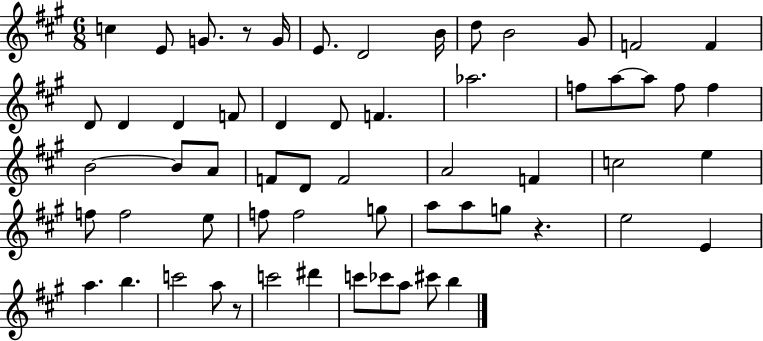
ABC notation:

X:1
T:
M:6/8
L:1/8
K:A
=c2 E =G3/2 z =G/2 | E3/2 D4 B/2 | d B4 G | =F4 =F2 |
D D2 D2 =F | D2 D =F3 | _a6 | =f a- a =f =f2 |
B4- B A | =F D =F4 | A4 =F2 | =c4 e2 |
=f =f4 e | =f =f4 =g | a a =g z3 | e4 E2 |
a3 b3 | =c'4 a z | =c'4 ^d'2 | =c' _c' a ^c' b2 |]